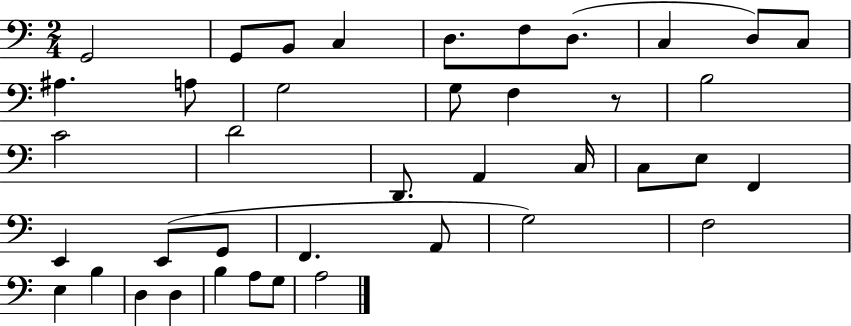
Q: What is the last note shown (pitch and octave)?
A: A3